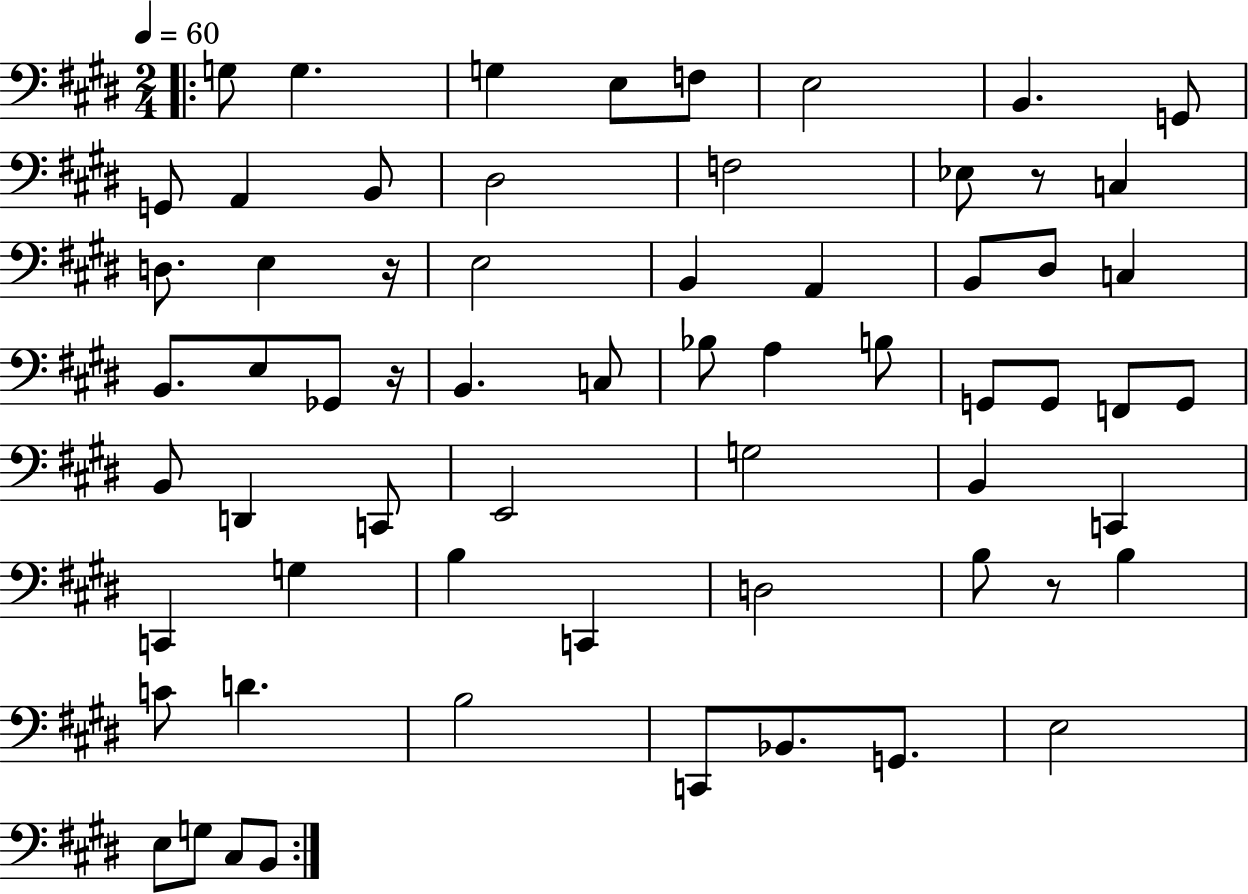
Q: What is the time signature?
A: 2/4